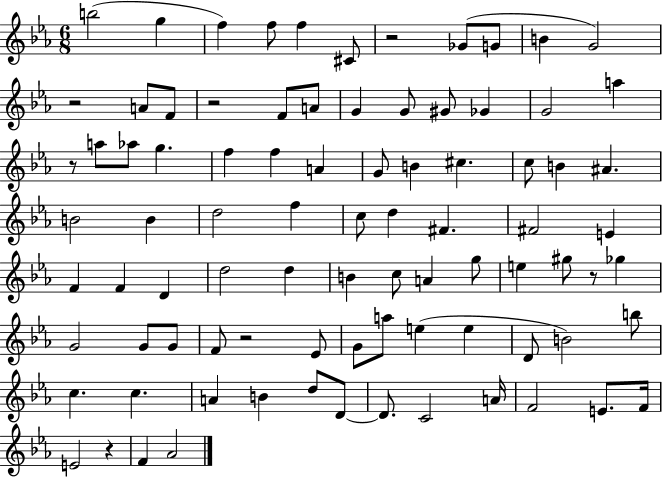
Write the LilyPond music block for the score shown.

{
  \clef treble
  \numericTimeSignature
  \time 6/8
  \key ees \major
  b''2( g''4 | f''4) f''8 f''4 cis'8 | r2 ges'8( g'8 | b'4 g'2) | \break r2 a'8 f'8 | r2 f'8 a'8 | g'4 g'8 gis'8 ges'4 | g'2 a''4 | \break r8 a''8 aes''8 g''4. | f''4 f''4 a'4 | g'8 b'4 cis''4. | c''8 b'4 ais'4. | \break b'2 b'4 | d''2 f''4 | c''8 d''4 fis'4. | fis'2 e'4 | \break f'4 f'4 d'4 | d''2 d''4 | b'4 c''8 a'4 g''8 | e''4 gis''8 r8 ges''4 | \break g'2 g'8 g'8 | f'8 r2 ees'8 | g'8 a''8 e''4( e''4 | d'8 b'2) b''8 | \break c''4. c''4. | a'4 b'4 d''8 d'8~ | d'8. c'2 a'16 | f'2 e'8. f'16 | \break e'2 r4 | f'4 aes'2 | \bar "|."
}